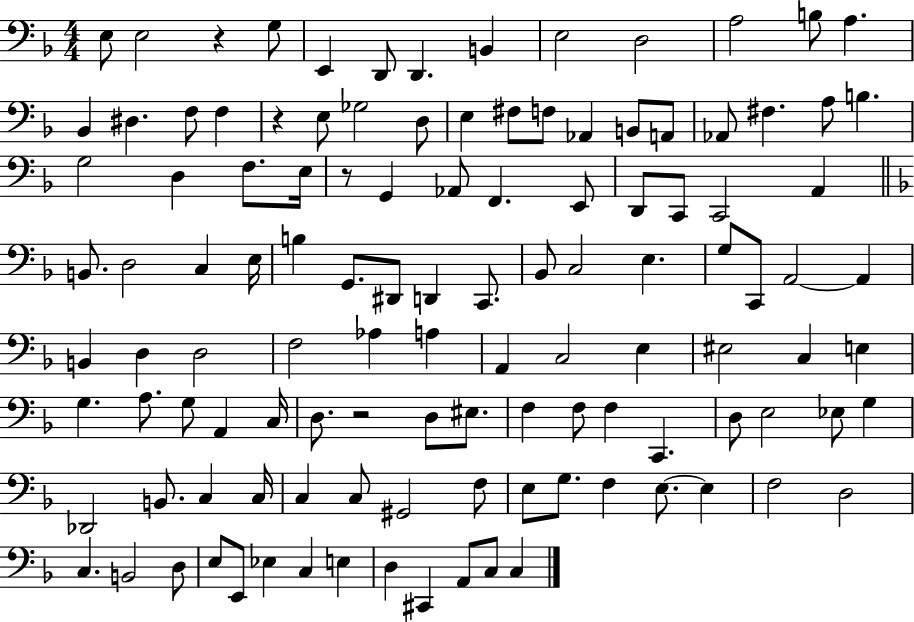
E3/e E3/h R/q G3/e E2/q D2/e D2/q. B2/q E3/h D3/h A3/h B3/e A3/q. Bb2/q D#3/q. F3/e F3/q R/q E3/e Gb3/h D3/e E3/q F#3/e F3/e Ab2/q B2/e A2/e Ab2/e F#3/q. A3/e B3/q. G3/h D3/q F3/e. E3/s R/e G2/q Ab2/e F2/q. E2/e D2/e C2/e C2/h A2/q B2/e. D3/h C3/q E3/s B3/q G2/e. D#2/e D2/q C2/e. Bb2/e C3/h E3/q. G3/e C2/e A2/h A2/q B2/q D3/q D3/h F3/h Ab3/q A3/q A2/q C3/h E3/q E#3/h C3/q E3/q G3/q. A3/e. G3/e A2/q C3/s D3/e. R/h D3/e E#3/e. F3/q F3/e F3/q C2/q. D3/e E3/h Eb3/e G3/q Db2/h B2/e. C3/q C3/s C3/q C3/e G#2/h F3/e E3/e G3/e. F3/q E3/e. E3/q F3/h D3/h C3/q. B2/h D3/e E3/e E2/e Eb3/q C3/q E3/q D3/q C#2/q A2/e C3/e C3/q